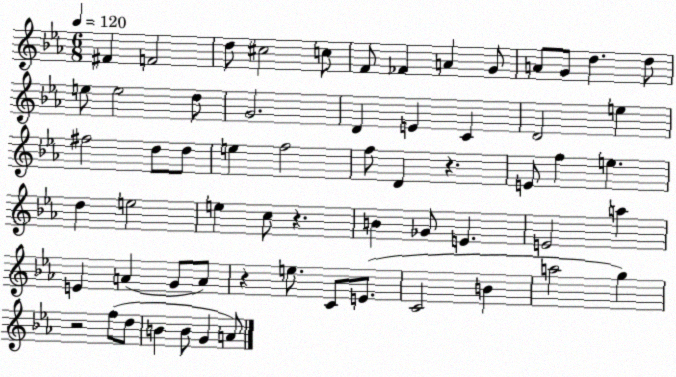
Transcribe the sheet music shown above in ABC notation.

X:1
T:
M:6/8
L:1/8
Q:1/4=120
K:Eb
^F2 =F4 | d ^c4 =c | F _F2 =A2 G | =A G d3 d |
=e =e4 d | G6 | D2 =E2 C2 | D4 =e2 |
^f4 d d | =e2 f4 | f D2 z3 | =E f2 =e3 |
d2 =e4 | =e2 c z3 | =B2 _G =E3 | =E4 =a2 |
=E2 (=A2 G =A) | z2 =e3/2 C (=E3/2 | C4 =B2 | =a4 g2) |
z4 (f d | =B2 =B G2 =A) |]